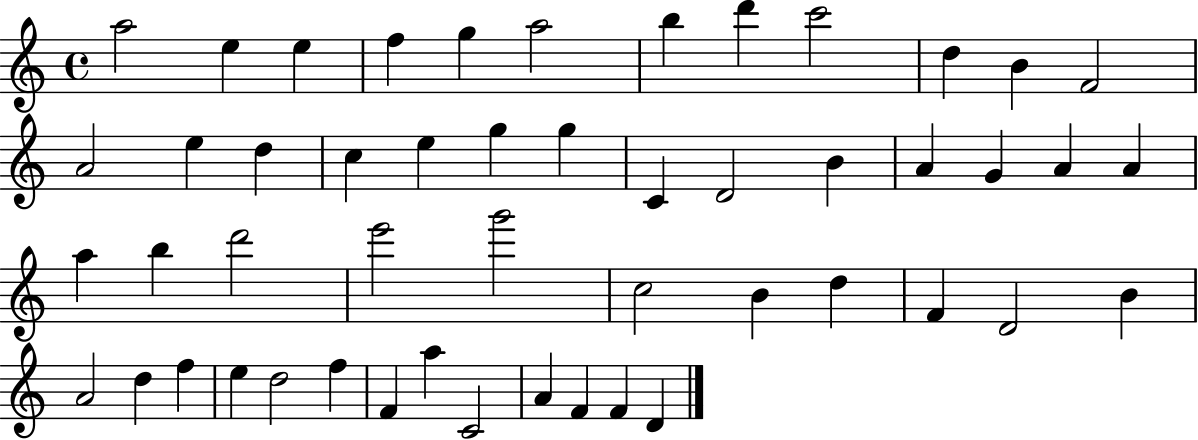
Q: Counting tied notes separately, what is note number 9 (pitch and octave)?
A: C6